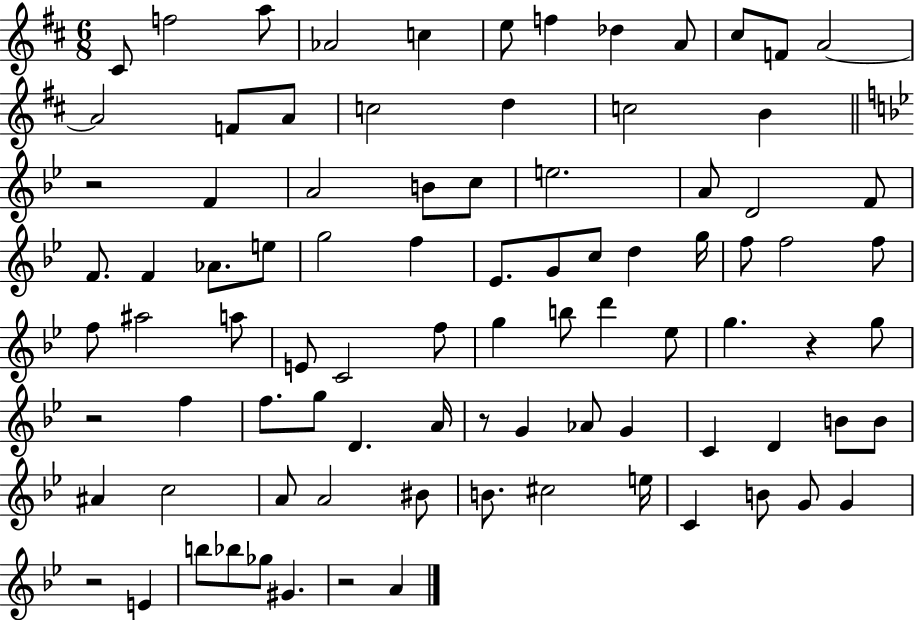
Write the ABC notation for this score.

X:1
T:
M:6/8
L:1/8
K:D
C =f4 a | _A4 =c2 | e =f2 _d2 A | c =F A4- |
A4 =F A | =c4 d2 | =c4 B2 ||
K:Bb
z4 F2 | A4 =B c | =e6 | A D4 F |
F3/2 F2 _A3/2 =e | g4 f2 | E3/2 G c d2 g/2 | f f4 f |
f ^a4 =a | =E C4 f | g2 =b d'2 e | g3 z2 g |
z4 f2 | f3/2 g D3 A/2 | z G2 _A G2 | C2 D2 =B =B |
^A2 c4 | A A4 ^B | =B3/2 ^c4 =e/2 | C2 =B G G2 |
z4 =E2 | =b _b _g ^G3 | z4 A2 |]